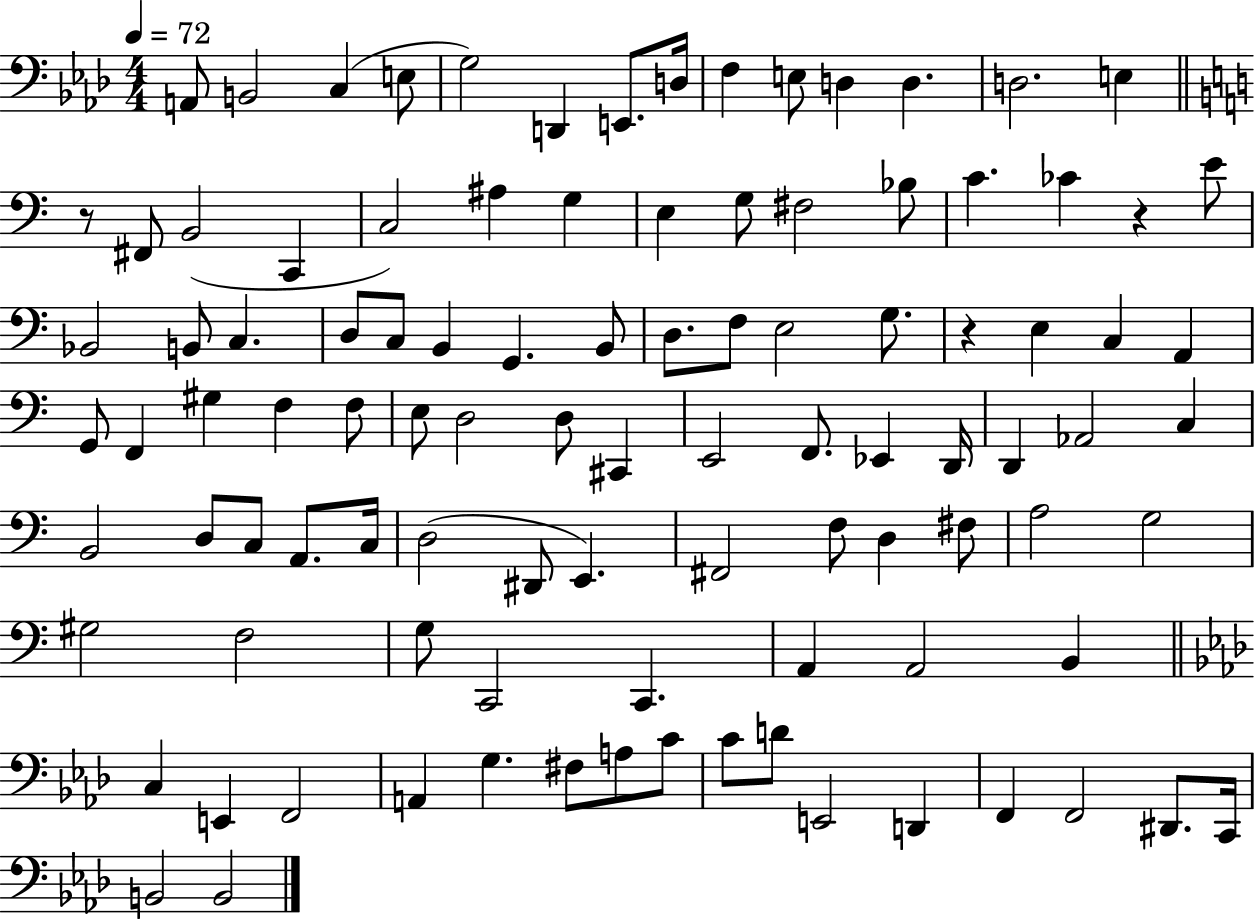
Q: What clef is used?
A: bass